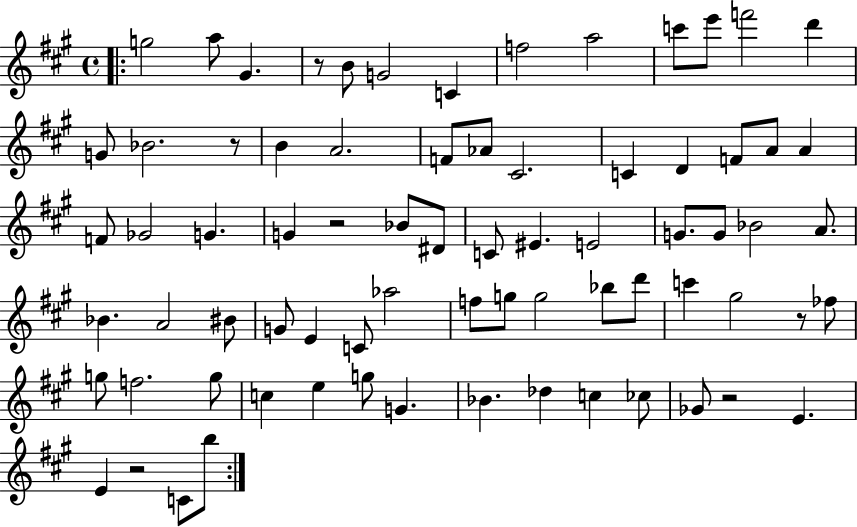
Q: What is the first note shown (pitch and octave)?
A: G5